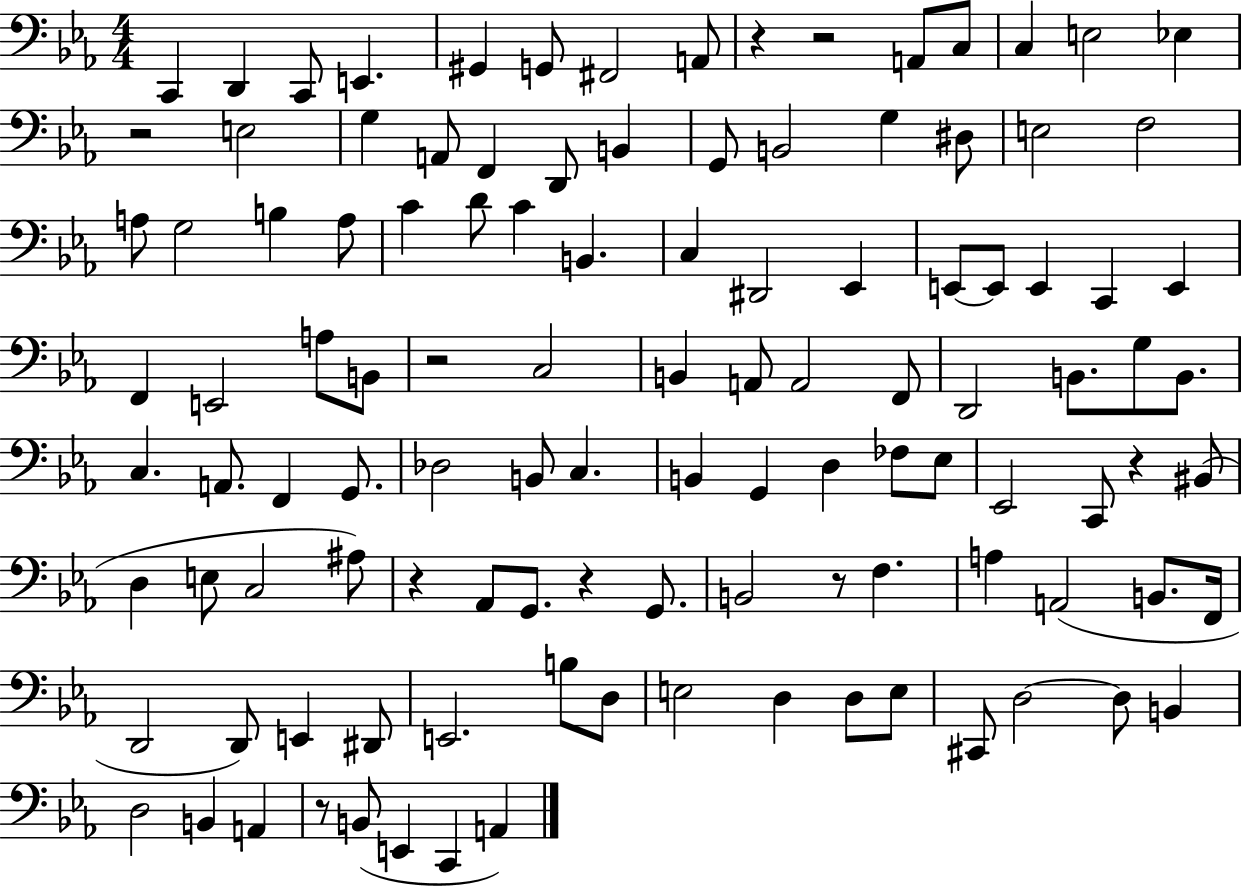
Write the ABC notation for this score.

X:1
T:
M:4/4
L:1/8
K:Eb clef=bass
C,,2 D,,2 C,, =E,,3 | ^G,,2 =G,, ^F,,4 =A,, | z2 z4 =A,, C, | C,2 =E,4 _E,2 |
z4 =E,4 | G,2 =A,, F,,2 D,, =B,,2 | G,, =B,,4 G,2 ^D, | =E,4 F,4 |
=A, G,4 =B,2 =A, | C2 D C2 =B,,3 | C,2 ^D,,4 E,,2 | =E,,- =E,, =E,,2 C,,2 =E,,2 |
F,,2 =E,,4 =A, =B,, | z4 C,4 | =B,,2 =A,, =A,,4 F,, | D,,4 =B,,3/2 G, =B,,3/2 |
C,3 =A,,3/2 F,,2 G,,3/2 | _D,4 =B,, C,3 | =B,,2 G,,2 D,2 _F, E, | E,,4 C,, z2 (^B,, |
D,2 =E, C,4 ^A,) | z2 A,, G,,3/2 z2 G,,3/2 | =B,,4 z F,3 | =A,2 (=A,,4 =B,,3/2 F,,/2 |
D,,4 D,,) =E,,2 ^D,, | =E,,6 =B, D, | =E,4 D,2 D, =E, | ^C,, D,4- D, =B,,2 |
D,4 =B,,2 =A,,2 | z (=B,, =E,,2 C,,2 =A,,2) |]